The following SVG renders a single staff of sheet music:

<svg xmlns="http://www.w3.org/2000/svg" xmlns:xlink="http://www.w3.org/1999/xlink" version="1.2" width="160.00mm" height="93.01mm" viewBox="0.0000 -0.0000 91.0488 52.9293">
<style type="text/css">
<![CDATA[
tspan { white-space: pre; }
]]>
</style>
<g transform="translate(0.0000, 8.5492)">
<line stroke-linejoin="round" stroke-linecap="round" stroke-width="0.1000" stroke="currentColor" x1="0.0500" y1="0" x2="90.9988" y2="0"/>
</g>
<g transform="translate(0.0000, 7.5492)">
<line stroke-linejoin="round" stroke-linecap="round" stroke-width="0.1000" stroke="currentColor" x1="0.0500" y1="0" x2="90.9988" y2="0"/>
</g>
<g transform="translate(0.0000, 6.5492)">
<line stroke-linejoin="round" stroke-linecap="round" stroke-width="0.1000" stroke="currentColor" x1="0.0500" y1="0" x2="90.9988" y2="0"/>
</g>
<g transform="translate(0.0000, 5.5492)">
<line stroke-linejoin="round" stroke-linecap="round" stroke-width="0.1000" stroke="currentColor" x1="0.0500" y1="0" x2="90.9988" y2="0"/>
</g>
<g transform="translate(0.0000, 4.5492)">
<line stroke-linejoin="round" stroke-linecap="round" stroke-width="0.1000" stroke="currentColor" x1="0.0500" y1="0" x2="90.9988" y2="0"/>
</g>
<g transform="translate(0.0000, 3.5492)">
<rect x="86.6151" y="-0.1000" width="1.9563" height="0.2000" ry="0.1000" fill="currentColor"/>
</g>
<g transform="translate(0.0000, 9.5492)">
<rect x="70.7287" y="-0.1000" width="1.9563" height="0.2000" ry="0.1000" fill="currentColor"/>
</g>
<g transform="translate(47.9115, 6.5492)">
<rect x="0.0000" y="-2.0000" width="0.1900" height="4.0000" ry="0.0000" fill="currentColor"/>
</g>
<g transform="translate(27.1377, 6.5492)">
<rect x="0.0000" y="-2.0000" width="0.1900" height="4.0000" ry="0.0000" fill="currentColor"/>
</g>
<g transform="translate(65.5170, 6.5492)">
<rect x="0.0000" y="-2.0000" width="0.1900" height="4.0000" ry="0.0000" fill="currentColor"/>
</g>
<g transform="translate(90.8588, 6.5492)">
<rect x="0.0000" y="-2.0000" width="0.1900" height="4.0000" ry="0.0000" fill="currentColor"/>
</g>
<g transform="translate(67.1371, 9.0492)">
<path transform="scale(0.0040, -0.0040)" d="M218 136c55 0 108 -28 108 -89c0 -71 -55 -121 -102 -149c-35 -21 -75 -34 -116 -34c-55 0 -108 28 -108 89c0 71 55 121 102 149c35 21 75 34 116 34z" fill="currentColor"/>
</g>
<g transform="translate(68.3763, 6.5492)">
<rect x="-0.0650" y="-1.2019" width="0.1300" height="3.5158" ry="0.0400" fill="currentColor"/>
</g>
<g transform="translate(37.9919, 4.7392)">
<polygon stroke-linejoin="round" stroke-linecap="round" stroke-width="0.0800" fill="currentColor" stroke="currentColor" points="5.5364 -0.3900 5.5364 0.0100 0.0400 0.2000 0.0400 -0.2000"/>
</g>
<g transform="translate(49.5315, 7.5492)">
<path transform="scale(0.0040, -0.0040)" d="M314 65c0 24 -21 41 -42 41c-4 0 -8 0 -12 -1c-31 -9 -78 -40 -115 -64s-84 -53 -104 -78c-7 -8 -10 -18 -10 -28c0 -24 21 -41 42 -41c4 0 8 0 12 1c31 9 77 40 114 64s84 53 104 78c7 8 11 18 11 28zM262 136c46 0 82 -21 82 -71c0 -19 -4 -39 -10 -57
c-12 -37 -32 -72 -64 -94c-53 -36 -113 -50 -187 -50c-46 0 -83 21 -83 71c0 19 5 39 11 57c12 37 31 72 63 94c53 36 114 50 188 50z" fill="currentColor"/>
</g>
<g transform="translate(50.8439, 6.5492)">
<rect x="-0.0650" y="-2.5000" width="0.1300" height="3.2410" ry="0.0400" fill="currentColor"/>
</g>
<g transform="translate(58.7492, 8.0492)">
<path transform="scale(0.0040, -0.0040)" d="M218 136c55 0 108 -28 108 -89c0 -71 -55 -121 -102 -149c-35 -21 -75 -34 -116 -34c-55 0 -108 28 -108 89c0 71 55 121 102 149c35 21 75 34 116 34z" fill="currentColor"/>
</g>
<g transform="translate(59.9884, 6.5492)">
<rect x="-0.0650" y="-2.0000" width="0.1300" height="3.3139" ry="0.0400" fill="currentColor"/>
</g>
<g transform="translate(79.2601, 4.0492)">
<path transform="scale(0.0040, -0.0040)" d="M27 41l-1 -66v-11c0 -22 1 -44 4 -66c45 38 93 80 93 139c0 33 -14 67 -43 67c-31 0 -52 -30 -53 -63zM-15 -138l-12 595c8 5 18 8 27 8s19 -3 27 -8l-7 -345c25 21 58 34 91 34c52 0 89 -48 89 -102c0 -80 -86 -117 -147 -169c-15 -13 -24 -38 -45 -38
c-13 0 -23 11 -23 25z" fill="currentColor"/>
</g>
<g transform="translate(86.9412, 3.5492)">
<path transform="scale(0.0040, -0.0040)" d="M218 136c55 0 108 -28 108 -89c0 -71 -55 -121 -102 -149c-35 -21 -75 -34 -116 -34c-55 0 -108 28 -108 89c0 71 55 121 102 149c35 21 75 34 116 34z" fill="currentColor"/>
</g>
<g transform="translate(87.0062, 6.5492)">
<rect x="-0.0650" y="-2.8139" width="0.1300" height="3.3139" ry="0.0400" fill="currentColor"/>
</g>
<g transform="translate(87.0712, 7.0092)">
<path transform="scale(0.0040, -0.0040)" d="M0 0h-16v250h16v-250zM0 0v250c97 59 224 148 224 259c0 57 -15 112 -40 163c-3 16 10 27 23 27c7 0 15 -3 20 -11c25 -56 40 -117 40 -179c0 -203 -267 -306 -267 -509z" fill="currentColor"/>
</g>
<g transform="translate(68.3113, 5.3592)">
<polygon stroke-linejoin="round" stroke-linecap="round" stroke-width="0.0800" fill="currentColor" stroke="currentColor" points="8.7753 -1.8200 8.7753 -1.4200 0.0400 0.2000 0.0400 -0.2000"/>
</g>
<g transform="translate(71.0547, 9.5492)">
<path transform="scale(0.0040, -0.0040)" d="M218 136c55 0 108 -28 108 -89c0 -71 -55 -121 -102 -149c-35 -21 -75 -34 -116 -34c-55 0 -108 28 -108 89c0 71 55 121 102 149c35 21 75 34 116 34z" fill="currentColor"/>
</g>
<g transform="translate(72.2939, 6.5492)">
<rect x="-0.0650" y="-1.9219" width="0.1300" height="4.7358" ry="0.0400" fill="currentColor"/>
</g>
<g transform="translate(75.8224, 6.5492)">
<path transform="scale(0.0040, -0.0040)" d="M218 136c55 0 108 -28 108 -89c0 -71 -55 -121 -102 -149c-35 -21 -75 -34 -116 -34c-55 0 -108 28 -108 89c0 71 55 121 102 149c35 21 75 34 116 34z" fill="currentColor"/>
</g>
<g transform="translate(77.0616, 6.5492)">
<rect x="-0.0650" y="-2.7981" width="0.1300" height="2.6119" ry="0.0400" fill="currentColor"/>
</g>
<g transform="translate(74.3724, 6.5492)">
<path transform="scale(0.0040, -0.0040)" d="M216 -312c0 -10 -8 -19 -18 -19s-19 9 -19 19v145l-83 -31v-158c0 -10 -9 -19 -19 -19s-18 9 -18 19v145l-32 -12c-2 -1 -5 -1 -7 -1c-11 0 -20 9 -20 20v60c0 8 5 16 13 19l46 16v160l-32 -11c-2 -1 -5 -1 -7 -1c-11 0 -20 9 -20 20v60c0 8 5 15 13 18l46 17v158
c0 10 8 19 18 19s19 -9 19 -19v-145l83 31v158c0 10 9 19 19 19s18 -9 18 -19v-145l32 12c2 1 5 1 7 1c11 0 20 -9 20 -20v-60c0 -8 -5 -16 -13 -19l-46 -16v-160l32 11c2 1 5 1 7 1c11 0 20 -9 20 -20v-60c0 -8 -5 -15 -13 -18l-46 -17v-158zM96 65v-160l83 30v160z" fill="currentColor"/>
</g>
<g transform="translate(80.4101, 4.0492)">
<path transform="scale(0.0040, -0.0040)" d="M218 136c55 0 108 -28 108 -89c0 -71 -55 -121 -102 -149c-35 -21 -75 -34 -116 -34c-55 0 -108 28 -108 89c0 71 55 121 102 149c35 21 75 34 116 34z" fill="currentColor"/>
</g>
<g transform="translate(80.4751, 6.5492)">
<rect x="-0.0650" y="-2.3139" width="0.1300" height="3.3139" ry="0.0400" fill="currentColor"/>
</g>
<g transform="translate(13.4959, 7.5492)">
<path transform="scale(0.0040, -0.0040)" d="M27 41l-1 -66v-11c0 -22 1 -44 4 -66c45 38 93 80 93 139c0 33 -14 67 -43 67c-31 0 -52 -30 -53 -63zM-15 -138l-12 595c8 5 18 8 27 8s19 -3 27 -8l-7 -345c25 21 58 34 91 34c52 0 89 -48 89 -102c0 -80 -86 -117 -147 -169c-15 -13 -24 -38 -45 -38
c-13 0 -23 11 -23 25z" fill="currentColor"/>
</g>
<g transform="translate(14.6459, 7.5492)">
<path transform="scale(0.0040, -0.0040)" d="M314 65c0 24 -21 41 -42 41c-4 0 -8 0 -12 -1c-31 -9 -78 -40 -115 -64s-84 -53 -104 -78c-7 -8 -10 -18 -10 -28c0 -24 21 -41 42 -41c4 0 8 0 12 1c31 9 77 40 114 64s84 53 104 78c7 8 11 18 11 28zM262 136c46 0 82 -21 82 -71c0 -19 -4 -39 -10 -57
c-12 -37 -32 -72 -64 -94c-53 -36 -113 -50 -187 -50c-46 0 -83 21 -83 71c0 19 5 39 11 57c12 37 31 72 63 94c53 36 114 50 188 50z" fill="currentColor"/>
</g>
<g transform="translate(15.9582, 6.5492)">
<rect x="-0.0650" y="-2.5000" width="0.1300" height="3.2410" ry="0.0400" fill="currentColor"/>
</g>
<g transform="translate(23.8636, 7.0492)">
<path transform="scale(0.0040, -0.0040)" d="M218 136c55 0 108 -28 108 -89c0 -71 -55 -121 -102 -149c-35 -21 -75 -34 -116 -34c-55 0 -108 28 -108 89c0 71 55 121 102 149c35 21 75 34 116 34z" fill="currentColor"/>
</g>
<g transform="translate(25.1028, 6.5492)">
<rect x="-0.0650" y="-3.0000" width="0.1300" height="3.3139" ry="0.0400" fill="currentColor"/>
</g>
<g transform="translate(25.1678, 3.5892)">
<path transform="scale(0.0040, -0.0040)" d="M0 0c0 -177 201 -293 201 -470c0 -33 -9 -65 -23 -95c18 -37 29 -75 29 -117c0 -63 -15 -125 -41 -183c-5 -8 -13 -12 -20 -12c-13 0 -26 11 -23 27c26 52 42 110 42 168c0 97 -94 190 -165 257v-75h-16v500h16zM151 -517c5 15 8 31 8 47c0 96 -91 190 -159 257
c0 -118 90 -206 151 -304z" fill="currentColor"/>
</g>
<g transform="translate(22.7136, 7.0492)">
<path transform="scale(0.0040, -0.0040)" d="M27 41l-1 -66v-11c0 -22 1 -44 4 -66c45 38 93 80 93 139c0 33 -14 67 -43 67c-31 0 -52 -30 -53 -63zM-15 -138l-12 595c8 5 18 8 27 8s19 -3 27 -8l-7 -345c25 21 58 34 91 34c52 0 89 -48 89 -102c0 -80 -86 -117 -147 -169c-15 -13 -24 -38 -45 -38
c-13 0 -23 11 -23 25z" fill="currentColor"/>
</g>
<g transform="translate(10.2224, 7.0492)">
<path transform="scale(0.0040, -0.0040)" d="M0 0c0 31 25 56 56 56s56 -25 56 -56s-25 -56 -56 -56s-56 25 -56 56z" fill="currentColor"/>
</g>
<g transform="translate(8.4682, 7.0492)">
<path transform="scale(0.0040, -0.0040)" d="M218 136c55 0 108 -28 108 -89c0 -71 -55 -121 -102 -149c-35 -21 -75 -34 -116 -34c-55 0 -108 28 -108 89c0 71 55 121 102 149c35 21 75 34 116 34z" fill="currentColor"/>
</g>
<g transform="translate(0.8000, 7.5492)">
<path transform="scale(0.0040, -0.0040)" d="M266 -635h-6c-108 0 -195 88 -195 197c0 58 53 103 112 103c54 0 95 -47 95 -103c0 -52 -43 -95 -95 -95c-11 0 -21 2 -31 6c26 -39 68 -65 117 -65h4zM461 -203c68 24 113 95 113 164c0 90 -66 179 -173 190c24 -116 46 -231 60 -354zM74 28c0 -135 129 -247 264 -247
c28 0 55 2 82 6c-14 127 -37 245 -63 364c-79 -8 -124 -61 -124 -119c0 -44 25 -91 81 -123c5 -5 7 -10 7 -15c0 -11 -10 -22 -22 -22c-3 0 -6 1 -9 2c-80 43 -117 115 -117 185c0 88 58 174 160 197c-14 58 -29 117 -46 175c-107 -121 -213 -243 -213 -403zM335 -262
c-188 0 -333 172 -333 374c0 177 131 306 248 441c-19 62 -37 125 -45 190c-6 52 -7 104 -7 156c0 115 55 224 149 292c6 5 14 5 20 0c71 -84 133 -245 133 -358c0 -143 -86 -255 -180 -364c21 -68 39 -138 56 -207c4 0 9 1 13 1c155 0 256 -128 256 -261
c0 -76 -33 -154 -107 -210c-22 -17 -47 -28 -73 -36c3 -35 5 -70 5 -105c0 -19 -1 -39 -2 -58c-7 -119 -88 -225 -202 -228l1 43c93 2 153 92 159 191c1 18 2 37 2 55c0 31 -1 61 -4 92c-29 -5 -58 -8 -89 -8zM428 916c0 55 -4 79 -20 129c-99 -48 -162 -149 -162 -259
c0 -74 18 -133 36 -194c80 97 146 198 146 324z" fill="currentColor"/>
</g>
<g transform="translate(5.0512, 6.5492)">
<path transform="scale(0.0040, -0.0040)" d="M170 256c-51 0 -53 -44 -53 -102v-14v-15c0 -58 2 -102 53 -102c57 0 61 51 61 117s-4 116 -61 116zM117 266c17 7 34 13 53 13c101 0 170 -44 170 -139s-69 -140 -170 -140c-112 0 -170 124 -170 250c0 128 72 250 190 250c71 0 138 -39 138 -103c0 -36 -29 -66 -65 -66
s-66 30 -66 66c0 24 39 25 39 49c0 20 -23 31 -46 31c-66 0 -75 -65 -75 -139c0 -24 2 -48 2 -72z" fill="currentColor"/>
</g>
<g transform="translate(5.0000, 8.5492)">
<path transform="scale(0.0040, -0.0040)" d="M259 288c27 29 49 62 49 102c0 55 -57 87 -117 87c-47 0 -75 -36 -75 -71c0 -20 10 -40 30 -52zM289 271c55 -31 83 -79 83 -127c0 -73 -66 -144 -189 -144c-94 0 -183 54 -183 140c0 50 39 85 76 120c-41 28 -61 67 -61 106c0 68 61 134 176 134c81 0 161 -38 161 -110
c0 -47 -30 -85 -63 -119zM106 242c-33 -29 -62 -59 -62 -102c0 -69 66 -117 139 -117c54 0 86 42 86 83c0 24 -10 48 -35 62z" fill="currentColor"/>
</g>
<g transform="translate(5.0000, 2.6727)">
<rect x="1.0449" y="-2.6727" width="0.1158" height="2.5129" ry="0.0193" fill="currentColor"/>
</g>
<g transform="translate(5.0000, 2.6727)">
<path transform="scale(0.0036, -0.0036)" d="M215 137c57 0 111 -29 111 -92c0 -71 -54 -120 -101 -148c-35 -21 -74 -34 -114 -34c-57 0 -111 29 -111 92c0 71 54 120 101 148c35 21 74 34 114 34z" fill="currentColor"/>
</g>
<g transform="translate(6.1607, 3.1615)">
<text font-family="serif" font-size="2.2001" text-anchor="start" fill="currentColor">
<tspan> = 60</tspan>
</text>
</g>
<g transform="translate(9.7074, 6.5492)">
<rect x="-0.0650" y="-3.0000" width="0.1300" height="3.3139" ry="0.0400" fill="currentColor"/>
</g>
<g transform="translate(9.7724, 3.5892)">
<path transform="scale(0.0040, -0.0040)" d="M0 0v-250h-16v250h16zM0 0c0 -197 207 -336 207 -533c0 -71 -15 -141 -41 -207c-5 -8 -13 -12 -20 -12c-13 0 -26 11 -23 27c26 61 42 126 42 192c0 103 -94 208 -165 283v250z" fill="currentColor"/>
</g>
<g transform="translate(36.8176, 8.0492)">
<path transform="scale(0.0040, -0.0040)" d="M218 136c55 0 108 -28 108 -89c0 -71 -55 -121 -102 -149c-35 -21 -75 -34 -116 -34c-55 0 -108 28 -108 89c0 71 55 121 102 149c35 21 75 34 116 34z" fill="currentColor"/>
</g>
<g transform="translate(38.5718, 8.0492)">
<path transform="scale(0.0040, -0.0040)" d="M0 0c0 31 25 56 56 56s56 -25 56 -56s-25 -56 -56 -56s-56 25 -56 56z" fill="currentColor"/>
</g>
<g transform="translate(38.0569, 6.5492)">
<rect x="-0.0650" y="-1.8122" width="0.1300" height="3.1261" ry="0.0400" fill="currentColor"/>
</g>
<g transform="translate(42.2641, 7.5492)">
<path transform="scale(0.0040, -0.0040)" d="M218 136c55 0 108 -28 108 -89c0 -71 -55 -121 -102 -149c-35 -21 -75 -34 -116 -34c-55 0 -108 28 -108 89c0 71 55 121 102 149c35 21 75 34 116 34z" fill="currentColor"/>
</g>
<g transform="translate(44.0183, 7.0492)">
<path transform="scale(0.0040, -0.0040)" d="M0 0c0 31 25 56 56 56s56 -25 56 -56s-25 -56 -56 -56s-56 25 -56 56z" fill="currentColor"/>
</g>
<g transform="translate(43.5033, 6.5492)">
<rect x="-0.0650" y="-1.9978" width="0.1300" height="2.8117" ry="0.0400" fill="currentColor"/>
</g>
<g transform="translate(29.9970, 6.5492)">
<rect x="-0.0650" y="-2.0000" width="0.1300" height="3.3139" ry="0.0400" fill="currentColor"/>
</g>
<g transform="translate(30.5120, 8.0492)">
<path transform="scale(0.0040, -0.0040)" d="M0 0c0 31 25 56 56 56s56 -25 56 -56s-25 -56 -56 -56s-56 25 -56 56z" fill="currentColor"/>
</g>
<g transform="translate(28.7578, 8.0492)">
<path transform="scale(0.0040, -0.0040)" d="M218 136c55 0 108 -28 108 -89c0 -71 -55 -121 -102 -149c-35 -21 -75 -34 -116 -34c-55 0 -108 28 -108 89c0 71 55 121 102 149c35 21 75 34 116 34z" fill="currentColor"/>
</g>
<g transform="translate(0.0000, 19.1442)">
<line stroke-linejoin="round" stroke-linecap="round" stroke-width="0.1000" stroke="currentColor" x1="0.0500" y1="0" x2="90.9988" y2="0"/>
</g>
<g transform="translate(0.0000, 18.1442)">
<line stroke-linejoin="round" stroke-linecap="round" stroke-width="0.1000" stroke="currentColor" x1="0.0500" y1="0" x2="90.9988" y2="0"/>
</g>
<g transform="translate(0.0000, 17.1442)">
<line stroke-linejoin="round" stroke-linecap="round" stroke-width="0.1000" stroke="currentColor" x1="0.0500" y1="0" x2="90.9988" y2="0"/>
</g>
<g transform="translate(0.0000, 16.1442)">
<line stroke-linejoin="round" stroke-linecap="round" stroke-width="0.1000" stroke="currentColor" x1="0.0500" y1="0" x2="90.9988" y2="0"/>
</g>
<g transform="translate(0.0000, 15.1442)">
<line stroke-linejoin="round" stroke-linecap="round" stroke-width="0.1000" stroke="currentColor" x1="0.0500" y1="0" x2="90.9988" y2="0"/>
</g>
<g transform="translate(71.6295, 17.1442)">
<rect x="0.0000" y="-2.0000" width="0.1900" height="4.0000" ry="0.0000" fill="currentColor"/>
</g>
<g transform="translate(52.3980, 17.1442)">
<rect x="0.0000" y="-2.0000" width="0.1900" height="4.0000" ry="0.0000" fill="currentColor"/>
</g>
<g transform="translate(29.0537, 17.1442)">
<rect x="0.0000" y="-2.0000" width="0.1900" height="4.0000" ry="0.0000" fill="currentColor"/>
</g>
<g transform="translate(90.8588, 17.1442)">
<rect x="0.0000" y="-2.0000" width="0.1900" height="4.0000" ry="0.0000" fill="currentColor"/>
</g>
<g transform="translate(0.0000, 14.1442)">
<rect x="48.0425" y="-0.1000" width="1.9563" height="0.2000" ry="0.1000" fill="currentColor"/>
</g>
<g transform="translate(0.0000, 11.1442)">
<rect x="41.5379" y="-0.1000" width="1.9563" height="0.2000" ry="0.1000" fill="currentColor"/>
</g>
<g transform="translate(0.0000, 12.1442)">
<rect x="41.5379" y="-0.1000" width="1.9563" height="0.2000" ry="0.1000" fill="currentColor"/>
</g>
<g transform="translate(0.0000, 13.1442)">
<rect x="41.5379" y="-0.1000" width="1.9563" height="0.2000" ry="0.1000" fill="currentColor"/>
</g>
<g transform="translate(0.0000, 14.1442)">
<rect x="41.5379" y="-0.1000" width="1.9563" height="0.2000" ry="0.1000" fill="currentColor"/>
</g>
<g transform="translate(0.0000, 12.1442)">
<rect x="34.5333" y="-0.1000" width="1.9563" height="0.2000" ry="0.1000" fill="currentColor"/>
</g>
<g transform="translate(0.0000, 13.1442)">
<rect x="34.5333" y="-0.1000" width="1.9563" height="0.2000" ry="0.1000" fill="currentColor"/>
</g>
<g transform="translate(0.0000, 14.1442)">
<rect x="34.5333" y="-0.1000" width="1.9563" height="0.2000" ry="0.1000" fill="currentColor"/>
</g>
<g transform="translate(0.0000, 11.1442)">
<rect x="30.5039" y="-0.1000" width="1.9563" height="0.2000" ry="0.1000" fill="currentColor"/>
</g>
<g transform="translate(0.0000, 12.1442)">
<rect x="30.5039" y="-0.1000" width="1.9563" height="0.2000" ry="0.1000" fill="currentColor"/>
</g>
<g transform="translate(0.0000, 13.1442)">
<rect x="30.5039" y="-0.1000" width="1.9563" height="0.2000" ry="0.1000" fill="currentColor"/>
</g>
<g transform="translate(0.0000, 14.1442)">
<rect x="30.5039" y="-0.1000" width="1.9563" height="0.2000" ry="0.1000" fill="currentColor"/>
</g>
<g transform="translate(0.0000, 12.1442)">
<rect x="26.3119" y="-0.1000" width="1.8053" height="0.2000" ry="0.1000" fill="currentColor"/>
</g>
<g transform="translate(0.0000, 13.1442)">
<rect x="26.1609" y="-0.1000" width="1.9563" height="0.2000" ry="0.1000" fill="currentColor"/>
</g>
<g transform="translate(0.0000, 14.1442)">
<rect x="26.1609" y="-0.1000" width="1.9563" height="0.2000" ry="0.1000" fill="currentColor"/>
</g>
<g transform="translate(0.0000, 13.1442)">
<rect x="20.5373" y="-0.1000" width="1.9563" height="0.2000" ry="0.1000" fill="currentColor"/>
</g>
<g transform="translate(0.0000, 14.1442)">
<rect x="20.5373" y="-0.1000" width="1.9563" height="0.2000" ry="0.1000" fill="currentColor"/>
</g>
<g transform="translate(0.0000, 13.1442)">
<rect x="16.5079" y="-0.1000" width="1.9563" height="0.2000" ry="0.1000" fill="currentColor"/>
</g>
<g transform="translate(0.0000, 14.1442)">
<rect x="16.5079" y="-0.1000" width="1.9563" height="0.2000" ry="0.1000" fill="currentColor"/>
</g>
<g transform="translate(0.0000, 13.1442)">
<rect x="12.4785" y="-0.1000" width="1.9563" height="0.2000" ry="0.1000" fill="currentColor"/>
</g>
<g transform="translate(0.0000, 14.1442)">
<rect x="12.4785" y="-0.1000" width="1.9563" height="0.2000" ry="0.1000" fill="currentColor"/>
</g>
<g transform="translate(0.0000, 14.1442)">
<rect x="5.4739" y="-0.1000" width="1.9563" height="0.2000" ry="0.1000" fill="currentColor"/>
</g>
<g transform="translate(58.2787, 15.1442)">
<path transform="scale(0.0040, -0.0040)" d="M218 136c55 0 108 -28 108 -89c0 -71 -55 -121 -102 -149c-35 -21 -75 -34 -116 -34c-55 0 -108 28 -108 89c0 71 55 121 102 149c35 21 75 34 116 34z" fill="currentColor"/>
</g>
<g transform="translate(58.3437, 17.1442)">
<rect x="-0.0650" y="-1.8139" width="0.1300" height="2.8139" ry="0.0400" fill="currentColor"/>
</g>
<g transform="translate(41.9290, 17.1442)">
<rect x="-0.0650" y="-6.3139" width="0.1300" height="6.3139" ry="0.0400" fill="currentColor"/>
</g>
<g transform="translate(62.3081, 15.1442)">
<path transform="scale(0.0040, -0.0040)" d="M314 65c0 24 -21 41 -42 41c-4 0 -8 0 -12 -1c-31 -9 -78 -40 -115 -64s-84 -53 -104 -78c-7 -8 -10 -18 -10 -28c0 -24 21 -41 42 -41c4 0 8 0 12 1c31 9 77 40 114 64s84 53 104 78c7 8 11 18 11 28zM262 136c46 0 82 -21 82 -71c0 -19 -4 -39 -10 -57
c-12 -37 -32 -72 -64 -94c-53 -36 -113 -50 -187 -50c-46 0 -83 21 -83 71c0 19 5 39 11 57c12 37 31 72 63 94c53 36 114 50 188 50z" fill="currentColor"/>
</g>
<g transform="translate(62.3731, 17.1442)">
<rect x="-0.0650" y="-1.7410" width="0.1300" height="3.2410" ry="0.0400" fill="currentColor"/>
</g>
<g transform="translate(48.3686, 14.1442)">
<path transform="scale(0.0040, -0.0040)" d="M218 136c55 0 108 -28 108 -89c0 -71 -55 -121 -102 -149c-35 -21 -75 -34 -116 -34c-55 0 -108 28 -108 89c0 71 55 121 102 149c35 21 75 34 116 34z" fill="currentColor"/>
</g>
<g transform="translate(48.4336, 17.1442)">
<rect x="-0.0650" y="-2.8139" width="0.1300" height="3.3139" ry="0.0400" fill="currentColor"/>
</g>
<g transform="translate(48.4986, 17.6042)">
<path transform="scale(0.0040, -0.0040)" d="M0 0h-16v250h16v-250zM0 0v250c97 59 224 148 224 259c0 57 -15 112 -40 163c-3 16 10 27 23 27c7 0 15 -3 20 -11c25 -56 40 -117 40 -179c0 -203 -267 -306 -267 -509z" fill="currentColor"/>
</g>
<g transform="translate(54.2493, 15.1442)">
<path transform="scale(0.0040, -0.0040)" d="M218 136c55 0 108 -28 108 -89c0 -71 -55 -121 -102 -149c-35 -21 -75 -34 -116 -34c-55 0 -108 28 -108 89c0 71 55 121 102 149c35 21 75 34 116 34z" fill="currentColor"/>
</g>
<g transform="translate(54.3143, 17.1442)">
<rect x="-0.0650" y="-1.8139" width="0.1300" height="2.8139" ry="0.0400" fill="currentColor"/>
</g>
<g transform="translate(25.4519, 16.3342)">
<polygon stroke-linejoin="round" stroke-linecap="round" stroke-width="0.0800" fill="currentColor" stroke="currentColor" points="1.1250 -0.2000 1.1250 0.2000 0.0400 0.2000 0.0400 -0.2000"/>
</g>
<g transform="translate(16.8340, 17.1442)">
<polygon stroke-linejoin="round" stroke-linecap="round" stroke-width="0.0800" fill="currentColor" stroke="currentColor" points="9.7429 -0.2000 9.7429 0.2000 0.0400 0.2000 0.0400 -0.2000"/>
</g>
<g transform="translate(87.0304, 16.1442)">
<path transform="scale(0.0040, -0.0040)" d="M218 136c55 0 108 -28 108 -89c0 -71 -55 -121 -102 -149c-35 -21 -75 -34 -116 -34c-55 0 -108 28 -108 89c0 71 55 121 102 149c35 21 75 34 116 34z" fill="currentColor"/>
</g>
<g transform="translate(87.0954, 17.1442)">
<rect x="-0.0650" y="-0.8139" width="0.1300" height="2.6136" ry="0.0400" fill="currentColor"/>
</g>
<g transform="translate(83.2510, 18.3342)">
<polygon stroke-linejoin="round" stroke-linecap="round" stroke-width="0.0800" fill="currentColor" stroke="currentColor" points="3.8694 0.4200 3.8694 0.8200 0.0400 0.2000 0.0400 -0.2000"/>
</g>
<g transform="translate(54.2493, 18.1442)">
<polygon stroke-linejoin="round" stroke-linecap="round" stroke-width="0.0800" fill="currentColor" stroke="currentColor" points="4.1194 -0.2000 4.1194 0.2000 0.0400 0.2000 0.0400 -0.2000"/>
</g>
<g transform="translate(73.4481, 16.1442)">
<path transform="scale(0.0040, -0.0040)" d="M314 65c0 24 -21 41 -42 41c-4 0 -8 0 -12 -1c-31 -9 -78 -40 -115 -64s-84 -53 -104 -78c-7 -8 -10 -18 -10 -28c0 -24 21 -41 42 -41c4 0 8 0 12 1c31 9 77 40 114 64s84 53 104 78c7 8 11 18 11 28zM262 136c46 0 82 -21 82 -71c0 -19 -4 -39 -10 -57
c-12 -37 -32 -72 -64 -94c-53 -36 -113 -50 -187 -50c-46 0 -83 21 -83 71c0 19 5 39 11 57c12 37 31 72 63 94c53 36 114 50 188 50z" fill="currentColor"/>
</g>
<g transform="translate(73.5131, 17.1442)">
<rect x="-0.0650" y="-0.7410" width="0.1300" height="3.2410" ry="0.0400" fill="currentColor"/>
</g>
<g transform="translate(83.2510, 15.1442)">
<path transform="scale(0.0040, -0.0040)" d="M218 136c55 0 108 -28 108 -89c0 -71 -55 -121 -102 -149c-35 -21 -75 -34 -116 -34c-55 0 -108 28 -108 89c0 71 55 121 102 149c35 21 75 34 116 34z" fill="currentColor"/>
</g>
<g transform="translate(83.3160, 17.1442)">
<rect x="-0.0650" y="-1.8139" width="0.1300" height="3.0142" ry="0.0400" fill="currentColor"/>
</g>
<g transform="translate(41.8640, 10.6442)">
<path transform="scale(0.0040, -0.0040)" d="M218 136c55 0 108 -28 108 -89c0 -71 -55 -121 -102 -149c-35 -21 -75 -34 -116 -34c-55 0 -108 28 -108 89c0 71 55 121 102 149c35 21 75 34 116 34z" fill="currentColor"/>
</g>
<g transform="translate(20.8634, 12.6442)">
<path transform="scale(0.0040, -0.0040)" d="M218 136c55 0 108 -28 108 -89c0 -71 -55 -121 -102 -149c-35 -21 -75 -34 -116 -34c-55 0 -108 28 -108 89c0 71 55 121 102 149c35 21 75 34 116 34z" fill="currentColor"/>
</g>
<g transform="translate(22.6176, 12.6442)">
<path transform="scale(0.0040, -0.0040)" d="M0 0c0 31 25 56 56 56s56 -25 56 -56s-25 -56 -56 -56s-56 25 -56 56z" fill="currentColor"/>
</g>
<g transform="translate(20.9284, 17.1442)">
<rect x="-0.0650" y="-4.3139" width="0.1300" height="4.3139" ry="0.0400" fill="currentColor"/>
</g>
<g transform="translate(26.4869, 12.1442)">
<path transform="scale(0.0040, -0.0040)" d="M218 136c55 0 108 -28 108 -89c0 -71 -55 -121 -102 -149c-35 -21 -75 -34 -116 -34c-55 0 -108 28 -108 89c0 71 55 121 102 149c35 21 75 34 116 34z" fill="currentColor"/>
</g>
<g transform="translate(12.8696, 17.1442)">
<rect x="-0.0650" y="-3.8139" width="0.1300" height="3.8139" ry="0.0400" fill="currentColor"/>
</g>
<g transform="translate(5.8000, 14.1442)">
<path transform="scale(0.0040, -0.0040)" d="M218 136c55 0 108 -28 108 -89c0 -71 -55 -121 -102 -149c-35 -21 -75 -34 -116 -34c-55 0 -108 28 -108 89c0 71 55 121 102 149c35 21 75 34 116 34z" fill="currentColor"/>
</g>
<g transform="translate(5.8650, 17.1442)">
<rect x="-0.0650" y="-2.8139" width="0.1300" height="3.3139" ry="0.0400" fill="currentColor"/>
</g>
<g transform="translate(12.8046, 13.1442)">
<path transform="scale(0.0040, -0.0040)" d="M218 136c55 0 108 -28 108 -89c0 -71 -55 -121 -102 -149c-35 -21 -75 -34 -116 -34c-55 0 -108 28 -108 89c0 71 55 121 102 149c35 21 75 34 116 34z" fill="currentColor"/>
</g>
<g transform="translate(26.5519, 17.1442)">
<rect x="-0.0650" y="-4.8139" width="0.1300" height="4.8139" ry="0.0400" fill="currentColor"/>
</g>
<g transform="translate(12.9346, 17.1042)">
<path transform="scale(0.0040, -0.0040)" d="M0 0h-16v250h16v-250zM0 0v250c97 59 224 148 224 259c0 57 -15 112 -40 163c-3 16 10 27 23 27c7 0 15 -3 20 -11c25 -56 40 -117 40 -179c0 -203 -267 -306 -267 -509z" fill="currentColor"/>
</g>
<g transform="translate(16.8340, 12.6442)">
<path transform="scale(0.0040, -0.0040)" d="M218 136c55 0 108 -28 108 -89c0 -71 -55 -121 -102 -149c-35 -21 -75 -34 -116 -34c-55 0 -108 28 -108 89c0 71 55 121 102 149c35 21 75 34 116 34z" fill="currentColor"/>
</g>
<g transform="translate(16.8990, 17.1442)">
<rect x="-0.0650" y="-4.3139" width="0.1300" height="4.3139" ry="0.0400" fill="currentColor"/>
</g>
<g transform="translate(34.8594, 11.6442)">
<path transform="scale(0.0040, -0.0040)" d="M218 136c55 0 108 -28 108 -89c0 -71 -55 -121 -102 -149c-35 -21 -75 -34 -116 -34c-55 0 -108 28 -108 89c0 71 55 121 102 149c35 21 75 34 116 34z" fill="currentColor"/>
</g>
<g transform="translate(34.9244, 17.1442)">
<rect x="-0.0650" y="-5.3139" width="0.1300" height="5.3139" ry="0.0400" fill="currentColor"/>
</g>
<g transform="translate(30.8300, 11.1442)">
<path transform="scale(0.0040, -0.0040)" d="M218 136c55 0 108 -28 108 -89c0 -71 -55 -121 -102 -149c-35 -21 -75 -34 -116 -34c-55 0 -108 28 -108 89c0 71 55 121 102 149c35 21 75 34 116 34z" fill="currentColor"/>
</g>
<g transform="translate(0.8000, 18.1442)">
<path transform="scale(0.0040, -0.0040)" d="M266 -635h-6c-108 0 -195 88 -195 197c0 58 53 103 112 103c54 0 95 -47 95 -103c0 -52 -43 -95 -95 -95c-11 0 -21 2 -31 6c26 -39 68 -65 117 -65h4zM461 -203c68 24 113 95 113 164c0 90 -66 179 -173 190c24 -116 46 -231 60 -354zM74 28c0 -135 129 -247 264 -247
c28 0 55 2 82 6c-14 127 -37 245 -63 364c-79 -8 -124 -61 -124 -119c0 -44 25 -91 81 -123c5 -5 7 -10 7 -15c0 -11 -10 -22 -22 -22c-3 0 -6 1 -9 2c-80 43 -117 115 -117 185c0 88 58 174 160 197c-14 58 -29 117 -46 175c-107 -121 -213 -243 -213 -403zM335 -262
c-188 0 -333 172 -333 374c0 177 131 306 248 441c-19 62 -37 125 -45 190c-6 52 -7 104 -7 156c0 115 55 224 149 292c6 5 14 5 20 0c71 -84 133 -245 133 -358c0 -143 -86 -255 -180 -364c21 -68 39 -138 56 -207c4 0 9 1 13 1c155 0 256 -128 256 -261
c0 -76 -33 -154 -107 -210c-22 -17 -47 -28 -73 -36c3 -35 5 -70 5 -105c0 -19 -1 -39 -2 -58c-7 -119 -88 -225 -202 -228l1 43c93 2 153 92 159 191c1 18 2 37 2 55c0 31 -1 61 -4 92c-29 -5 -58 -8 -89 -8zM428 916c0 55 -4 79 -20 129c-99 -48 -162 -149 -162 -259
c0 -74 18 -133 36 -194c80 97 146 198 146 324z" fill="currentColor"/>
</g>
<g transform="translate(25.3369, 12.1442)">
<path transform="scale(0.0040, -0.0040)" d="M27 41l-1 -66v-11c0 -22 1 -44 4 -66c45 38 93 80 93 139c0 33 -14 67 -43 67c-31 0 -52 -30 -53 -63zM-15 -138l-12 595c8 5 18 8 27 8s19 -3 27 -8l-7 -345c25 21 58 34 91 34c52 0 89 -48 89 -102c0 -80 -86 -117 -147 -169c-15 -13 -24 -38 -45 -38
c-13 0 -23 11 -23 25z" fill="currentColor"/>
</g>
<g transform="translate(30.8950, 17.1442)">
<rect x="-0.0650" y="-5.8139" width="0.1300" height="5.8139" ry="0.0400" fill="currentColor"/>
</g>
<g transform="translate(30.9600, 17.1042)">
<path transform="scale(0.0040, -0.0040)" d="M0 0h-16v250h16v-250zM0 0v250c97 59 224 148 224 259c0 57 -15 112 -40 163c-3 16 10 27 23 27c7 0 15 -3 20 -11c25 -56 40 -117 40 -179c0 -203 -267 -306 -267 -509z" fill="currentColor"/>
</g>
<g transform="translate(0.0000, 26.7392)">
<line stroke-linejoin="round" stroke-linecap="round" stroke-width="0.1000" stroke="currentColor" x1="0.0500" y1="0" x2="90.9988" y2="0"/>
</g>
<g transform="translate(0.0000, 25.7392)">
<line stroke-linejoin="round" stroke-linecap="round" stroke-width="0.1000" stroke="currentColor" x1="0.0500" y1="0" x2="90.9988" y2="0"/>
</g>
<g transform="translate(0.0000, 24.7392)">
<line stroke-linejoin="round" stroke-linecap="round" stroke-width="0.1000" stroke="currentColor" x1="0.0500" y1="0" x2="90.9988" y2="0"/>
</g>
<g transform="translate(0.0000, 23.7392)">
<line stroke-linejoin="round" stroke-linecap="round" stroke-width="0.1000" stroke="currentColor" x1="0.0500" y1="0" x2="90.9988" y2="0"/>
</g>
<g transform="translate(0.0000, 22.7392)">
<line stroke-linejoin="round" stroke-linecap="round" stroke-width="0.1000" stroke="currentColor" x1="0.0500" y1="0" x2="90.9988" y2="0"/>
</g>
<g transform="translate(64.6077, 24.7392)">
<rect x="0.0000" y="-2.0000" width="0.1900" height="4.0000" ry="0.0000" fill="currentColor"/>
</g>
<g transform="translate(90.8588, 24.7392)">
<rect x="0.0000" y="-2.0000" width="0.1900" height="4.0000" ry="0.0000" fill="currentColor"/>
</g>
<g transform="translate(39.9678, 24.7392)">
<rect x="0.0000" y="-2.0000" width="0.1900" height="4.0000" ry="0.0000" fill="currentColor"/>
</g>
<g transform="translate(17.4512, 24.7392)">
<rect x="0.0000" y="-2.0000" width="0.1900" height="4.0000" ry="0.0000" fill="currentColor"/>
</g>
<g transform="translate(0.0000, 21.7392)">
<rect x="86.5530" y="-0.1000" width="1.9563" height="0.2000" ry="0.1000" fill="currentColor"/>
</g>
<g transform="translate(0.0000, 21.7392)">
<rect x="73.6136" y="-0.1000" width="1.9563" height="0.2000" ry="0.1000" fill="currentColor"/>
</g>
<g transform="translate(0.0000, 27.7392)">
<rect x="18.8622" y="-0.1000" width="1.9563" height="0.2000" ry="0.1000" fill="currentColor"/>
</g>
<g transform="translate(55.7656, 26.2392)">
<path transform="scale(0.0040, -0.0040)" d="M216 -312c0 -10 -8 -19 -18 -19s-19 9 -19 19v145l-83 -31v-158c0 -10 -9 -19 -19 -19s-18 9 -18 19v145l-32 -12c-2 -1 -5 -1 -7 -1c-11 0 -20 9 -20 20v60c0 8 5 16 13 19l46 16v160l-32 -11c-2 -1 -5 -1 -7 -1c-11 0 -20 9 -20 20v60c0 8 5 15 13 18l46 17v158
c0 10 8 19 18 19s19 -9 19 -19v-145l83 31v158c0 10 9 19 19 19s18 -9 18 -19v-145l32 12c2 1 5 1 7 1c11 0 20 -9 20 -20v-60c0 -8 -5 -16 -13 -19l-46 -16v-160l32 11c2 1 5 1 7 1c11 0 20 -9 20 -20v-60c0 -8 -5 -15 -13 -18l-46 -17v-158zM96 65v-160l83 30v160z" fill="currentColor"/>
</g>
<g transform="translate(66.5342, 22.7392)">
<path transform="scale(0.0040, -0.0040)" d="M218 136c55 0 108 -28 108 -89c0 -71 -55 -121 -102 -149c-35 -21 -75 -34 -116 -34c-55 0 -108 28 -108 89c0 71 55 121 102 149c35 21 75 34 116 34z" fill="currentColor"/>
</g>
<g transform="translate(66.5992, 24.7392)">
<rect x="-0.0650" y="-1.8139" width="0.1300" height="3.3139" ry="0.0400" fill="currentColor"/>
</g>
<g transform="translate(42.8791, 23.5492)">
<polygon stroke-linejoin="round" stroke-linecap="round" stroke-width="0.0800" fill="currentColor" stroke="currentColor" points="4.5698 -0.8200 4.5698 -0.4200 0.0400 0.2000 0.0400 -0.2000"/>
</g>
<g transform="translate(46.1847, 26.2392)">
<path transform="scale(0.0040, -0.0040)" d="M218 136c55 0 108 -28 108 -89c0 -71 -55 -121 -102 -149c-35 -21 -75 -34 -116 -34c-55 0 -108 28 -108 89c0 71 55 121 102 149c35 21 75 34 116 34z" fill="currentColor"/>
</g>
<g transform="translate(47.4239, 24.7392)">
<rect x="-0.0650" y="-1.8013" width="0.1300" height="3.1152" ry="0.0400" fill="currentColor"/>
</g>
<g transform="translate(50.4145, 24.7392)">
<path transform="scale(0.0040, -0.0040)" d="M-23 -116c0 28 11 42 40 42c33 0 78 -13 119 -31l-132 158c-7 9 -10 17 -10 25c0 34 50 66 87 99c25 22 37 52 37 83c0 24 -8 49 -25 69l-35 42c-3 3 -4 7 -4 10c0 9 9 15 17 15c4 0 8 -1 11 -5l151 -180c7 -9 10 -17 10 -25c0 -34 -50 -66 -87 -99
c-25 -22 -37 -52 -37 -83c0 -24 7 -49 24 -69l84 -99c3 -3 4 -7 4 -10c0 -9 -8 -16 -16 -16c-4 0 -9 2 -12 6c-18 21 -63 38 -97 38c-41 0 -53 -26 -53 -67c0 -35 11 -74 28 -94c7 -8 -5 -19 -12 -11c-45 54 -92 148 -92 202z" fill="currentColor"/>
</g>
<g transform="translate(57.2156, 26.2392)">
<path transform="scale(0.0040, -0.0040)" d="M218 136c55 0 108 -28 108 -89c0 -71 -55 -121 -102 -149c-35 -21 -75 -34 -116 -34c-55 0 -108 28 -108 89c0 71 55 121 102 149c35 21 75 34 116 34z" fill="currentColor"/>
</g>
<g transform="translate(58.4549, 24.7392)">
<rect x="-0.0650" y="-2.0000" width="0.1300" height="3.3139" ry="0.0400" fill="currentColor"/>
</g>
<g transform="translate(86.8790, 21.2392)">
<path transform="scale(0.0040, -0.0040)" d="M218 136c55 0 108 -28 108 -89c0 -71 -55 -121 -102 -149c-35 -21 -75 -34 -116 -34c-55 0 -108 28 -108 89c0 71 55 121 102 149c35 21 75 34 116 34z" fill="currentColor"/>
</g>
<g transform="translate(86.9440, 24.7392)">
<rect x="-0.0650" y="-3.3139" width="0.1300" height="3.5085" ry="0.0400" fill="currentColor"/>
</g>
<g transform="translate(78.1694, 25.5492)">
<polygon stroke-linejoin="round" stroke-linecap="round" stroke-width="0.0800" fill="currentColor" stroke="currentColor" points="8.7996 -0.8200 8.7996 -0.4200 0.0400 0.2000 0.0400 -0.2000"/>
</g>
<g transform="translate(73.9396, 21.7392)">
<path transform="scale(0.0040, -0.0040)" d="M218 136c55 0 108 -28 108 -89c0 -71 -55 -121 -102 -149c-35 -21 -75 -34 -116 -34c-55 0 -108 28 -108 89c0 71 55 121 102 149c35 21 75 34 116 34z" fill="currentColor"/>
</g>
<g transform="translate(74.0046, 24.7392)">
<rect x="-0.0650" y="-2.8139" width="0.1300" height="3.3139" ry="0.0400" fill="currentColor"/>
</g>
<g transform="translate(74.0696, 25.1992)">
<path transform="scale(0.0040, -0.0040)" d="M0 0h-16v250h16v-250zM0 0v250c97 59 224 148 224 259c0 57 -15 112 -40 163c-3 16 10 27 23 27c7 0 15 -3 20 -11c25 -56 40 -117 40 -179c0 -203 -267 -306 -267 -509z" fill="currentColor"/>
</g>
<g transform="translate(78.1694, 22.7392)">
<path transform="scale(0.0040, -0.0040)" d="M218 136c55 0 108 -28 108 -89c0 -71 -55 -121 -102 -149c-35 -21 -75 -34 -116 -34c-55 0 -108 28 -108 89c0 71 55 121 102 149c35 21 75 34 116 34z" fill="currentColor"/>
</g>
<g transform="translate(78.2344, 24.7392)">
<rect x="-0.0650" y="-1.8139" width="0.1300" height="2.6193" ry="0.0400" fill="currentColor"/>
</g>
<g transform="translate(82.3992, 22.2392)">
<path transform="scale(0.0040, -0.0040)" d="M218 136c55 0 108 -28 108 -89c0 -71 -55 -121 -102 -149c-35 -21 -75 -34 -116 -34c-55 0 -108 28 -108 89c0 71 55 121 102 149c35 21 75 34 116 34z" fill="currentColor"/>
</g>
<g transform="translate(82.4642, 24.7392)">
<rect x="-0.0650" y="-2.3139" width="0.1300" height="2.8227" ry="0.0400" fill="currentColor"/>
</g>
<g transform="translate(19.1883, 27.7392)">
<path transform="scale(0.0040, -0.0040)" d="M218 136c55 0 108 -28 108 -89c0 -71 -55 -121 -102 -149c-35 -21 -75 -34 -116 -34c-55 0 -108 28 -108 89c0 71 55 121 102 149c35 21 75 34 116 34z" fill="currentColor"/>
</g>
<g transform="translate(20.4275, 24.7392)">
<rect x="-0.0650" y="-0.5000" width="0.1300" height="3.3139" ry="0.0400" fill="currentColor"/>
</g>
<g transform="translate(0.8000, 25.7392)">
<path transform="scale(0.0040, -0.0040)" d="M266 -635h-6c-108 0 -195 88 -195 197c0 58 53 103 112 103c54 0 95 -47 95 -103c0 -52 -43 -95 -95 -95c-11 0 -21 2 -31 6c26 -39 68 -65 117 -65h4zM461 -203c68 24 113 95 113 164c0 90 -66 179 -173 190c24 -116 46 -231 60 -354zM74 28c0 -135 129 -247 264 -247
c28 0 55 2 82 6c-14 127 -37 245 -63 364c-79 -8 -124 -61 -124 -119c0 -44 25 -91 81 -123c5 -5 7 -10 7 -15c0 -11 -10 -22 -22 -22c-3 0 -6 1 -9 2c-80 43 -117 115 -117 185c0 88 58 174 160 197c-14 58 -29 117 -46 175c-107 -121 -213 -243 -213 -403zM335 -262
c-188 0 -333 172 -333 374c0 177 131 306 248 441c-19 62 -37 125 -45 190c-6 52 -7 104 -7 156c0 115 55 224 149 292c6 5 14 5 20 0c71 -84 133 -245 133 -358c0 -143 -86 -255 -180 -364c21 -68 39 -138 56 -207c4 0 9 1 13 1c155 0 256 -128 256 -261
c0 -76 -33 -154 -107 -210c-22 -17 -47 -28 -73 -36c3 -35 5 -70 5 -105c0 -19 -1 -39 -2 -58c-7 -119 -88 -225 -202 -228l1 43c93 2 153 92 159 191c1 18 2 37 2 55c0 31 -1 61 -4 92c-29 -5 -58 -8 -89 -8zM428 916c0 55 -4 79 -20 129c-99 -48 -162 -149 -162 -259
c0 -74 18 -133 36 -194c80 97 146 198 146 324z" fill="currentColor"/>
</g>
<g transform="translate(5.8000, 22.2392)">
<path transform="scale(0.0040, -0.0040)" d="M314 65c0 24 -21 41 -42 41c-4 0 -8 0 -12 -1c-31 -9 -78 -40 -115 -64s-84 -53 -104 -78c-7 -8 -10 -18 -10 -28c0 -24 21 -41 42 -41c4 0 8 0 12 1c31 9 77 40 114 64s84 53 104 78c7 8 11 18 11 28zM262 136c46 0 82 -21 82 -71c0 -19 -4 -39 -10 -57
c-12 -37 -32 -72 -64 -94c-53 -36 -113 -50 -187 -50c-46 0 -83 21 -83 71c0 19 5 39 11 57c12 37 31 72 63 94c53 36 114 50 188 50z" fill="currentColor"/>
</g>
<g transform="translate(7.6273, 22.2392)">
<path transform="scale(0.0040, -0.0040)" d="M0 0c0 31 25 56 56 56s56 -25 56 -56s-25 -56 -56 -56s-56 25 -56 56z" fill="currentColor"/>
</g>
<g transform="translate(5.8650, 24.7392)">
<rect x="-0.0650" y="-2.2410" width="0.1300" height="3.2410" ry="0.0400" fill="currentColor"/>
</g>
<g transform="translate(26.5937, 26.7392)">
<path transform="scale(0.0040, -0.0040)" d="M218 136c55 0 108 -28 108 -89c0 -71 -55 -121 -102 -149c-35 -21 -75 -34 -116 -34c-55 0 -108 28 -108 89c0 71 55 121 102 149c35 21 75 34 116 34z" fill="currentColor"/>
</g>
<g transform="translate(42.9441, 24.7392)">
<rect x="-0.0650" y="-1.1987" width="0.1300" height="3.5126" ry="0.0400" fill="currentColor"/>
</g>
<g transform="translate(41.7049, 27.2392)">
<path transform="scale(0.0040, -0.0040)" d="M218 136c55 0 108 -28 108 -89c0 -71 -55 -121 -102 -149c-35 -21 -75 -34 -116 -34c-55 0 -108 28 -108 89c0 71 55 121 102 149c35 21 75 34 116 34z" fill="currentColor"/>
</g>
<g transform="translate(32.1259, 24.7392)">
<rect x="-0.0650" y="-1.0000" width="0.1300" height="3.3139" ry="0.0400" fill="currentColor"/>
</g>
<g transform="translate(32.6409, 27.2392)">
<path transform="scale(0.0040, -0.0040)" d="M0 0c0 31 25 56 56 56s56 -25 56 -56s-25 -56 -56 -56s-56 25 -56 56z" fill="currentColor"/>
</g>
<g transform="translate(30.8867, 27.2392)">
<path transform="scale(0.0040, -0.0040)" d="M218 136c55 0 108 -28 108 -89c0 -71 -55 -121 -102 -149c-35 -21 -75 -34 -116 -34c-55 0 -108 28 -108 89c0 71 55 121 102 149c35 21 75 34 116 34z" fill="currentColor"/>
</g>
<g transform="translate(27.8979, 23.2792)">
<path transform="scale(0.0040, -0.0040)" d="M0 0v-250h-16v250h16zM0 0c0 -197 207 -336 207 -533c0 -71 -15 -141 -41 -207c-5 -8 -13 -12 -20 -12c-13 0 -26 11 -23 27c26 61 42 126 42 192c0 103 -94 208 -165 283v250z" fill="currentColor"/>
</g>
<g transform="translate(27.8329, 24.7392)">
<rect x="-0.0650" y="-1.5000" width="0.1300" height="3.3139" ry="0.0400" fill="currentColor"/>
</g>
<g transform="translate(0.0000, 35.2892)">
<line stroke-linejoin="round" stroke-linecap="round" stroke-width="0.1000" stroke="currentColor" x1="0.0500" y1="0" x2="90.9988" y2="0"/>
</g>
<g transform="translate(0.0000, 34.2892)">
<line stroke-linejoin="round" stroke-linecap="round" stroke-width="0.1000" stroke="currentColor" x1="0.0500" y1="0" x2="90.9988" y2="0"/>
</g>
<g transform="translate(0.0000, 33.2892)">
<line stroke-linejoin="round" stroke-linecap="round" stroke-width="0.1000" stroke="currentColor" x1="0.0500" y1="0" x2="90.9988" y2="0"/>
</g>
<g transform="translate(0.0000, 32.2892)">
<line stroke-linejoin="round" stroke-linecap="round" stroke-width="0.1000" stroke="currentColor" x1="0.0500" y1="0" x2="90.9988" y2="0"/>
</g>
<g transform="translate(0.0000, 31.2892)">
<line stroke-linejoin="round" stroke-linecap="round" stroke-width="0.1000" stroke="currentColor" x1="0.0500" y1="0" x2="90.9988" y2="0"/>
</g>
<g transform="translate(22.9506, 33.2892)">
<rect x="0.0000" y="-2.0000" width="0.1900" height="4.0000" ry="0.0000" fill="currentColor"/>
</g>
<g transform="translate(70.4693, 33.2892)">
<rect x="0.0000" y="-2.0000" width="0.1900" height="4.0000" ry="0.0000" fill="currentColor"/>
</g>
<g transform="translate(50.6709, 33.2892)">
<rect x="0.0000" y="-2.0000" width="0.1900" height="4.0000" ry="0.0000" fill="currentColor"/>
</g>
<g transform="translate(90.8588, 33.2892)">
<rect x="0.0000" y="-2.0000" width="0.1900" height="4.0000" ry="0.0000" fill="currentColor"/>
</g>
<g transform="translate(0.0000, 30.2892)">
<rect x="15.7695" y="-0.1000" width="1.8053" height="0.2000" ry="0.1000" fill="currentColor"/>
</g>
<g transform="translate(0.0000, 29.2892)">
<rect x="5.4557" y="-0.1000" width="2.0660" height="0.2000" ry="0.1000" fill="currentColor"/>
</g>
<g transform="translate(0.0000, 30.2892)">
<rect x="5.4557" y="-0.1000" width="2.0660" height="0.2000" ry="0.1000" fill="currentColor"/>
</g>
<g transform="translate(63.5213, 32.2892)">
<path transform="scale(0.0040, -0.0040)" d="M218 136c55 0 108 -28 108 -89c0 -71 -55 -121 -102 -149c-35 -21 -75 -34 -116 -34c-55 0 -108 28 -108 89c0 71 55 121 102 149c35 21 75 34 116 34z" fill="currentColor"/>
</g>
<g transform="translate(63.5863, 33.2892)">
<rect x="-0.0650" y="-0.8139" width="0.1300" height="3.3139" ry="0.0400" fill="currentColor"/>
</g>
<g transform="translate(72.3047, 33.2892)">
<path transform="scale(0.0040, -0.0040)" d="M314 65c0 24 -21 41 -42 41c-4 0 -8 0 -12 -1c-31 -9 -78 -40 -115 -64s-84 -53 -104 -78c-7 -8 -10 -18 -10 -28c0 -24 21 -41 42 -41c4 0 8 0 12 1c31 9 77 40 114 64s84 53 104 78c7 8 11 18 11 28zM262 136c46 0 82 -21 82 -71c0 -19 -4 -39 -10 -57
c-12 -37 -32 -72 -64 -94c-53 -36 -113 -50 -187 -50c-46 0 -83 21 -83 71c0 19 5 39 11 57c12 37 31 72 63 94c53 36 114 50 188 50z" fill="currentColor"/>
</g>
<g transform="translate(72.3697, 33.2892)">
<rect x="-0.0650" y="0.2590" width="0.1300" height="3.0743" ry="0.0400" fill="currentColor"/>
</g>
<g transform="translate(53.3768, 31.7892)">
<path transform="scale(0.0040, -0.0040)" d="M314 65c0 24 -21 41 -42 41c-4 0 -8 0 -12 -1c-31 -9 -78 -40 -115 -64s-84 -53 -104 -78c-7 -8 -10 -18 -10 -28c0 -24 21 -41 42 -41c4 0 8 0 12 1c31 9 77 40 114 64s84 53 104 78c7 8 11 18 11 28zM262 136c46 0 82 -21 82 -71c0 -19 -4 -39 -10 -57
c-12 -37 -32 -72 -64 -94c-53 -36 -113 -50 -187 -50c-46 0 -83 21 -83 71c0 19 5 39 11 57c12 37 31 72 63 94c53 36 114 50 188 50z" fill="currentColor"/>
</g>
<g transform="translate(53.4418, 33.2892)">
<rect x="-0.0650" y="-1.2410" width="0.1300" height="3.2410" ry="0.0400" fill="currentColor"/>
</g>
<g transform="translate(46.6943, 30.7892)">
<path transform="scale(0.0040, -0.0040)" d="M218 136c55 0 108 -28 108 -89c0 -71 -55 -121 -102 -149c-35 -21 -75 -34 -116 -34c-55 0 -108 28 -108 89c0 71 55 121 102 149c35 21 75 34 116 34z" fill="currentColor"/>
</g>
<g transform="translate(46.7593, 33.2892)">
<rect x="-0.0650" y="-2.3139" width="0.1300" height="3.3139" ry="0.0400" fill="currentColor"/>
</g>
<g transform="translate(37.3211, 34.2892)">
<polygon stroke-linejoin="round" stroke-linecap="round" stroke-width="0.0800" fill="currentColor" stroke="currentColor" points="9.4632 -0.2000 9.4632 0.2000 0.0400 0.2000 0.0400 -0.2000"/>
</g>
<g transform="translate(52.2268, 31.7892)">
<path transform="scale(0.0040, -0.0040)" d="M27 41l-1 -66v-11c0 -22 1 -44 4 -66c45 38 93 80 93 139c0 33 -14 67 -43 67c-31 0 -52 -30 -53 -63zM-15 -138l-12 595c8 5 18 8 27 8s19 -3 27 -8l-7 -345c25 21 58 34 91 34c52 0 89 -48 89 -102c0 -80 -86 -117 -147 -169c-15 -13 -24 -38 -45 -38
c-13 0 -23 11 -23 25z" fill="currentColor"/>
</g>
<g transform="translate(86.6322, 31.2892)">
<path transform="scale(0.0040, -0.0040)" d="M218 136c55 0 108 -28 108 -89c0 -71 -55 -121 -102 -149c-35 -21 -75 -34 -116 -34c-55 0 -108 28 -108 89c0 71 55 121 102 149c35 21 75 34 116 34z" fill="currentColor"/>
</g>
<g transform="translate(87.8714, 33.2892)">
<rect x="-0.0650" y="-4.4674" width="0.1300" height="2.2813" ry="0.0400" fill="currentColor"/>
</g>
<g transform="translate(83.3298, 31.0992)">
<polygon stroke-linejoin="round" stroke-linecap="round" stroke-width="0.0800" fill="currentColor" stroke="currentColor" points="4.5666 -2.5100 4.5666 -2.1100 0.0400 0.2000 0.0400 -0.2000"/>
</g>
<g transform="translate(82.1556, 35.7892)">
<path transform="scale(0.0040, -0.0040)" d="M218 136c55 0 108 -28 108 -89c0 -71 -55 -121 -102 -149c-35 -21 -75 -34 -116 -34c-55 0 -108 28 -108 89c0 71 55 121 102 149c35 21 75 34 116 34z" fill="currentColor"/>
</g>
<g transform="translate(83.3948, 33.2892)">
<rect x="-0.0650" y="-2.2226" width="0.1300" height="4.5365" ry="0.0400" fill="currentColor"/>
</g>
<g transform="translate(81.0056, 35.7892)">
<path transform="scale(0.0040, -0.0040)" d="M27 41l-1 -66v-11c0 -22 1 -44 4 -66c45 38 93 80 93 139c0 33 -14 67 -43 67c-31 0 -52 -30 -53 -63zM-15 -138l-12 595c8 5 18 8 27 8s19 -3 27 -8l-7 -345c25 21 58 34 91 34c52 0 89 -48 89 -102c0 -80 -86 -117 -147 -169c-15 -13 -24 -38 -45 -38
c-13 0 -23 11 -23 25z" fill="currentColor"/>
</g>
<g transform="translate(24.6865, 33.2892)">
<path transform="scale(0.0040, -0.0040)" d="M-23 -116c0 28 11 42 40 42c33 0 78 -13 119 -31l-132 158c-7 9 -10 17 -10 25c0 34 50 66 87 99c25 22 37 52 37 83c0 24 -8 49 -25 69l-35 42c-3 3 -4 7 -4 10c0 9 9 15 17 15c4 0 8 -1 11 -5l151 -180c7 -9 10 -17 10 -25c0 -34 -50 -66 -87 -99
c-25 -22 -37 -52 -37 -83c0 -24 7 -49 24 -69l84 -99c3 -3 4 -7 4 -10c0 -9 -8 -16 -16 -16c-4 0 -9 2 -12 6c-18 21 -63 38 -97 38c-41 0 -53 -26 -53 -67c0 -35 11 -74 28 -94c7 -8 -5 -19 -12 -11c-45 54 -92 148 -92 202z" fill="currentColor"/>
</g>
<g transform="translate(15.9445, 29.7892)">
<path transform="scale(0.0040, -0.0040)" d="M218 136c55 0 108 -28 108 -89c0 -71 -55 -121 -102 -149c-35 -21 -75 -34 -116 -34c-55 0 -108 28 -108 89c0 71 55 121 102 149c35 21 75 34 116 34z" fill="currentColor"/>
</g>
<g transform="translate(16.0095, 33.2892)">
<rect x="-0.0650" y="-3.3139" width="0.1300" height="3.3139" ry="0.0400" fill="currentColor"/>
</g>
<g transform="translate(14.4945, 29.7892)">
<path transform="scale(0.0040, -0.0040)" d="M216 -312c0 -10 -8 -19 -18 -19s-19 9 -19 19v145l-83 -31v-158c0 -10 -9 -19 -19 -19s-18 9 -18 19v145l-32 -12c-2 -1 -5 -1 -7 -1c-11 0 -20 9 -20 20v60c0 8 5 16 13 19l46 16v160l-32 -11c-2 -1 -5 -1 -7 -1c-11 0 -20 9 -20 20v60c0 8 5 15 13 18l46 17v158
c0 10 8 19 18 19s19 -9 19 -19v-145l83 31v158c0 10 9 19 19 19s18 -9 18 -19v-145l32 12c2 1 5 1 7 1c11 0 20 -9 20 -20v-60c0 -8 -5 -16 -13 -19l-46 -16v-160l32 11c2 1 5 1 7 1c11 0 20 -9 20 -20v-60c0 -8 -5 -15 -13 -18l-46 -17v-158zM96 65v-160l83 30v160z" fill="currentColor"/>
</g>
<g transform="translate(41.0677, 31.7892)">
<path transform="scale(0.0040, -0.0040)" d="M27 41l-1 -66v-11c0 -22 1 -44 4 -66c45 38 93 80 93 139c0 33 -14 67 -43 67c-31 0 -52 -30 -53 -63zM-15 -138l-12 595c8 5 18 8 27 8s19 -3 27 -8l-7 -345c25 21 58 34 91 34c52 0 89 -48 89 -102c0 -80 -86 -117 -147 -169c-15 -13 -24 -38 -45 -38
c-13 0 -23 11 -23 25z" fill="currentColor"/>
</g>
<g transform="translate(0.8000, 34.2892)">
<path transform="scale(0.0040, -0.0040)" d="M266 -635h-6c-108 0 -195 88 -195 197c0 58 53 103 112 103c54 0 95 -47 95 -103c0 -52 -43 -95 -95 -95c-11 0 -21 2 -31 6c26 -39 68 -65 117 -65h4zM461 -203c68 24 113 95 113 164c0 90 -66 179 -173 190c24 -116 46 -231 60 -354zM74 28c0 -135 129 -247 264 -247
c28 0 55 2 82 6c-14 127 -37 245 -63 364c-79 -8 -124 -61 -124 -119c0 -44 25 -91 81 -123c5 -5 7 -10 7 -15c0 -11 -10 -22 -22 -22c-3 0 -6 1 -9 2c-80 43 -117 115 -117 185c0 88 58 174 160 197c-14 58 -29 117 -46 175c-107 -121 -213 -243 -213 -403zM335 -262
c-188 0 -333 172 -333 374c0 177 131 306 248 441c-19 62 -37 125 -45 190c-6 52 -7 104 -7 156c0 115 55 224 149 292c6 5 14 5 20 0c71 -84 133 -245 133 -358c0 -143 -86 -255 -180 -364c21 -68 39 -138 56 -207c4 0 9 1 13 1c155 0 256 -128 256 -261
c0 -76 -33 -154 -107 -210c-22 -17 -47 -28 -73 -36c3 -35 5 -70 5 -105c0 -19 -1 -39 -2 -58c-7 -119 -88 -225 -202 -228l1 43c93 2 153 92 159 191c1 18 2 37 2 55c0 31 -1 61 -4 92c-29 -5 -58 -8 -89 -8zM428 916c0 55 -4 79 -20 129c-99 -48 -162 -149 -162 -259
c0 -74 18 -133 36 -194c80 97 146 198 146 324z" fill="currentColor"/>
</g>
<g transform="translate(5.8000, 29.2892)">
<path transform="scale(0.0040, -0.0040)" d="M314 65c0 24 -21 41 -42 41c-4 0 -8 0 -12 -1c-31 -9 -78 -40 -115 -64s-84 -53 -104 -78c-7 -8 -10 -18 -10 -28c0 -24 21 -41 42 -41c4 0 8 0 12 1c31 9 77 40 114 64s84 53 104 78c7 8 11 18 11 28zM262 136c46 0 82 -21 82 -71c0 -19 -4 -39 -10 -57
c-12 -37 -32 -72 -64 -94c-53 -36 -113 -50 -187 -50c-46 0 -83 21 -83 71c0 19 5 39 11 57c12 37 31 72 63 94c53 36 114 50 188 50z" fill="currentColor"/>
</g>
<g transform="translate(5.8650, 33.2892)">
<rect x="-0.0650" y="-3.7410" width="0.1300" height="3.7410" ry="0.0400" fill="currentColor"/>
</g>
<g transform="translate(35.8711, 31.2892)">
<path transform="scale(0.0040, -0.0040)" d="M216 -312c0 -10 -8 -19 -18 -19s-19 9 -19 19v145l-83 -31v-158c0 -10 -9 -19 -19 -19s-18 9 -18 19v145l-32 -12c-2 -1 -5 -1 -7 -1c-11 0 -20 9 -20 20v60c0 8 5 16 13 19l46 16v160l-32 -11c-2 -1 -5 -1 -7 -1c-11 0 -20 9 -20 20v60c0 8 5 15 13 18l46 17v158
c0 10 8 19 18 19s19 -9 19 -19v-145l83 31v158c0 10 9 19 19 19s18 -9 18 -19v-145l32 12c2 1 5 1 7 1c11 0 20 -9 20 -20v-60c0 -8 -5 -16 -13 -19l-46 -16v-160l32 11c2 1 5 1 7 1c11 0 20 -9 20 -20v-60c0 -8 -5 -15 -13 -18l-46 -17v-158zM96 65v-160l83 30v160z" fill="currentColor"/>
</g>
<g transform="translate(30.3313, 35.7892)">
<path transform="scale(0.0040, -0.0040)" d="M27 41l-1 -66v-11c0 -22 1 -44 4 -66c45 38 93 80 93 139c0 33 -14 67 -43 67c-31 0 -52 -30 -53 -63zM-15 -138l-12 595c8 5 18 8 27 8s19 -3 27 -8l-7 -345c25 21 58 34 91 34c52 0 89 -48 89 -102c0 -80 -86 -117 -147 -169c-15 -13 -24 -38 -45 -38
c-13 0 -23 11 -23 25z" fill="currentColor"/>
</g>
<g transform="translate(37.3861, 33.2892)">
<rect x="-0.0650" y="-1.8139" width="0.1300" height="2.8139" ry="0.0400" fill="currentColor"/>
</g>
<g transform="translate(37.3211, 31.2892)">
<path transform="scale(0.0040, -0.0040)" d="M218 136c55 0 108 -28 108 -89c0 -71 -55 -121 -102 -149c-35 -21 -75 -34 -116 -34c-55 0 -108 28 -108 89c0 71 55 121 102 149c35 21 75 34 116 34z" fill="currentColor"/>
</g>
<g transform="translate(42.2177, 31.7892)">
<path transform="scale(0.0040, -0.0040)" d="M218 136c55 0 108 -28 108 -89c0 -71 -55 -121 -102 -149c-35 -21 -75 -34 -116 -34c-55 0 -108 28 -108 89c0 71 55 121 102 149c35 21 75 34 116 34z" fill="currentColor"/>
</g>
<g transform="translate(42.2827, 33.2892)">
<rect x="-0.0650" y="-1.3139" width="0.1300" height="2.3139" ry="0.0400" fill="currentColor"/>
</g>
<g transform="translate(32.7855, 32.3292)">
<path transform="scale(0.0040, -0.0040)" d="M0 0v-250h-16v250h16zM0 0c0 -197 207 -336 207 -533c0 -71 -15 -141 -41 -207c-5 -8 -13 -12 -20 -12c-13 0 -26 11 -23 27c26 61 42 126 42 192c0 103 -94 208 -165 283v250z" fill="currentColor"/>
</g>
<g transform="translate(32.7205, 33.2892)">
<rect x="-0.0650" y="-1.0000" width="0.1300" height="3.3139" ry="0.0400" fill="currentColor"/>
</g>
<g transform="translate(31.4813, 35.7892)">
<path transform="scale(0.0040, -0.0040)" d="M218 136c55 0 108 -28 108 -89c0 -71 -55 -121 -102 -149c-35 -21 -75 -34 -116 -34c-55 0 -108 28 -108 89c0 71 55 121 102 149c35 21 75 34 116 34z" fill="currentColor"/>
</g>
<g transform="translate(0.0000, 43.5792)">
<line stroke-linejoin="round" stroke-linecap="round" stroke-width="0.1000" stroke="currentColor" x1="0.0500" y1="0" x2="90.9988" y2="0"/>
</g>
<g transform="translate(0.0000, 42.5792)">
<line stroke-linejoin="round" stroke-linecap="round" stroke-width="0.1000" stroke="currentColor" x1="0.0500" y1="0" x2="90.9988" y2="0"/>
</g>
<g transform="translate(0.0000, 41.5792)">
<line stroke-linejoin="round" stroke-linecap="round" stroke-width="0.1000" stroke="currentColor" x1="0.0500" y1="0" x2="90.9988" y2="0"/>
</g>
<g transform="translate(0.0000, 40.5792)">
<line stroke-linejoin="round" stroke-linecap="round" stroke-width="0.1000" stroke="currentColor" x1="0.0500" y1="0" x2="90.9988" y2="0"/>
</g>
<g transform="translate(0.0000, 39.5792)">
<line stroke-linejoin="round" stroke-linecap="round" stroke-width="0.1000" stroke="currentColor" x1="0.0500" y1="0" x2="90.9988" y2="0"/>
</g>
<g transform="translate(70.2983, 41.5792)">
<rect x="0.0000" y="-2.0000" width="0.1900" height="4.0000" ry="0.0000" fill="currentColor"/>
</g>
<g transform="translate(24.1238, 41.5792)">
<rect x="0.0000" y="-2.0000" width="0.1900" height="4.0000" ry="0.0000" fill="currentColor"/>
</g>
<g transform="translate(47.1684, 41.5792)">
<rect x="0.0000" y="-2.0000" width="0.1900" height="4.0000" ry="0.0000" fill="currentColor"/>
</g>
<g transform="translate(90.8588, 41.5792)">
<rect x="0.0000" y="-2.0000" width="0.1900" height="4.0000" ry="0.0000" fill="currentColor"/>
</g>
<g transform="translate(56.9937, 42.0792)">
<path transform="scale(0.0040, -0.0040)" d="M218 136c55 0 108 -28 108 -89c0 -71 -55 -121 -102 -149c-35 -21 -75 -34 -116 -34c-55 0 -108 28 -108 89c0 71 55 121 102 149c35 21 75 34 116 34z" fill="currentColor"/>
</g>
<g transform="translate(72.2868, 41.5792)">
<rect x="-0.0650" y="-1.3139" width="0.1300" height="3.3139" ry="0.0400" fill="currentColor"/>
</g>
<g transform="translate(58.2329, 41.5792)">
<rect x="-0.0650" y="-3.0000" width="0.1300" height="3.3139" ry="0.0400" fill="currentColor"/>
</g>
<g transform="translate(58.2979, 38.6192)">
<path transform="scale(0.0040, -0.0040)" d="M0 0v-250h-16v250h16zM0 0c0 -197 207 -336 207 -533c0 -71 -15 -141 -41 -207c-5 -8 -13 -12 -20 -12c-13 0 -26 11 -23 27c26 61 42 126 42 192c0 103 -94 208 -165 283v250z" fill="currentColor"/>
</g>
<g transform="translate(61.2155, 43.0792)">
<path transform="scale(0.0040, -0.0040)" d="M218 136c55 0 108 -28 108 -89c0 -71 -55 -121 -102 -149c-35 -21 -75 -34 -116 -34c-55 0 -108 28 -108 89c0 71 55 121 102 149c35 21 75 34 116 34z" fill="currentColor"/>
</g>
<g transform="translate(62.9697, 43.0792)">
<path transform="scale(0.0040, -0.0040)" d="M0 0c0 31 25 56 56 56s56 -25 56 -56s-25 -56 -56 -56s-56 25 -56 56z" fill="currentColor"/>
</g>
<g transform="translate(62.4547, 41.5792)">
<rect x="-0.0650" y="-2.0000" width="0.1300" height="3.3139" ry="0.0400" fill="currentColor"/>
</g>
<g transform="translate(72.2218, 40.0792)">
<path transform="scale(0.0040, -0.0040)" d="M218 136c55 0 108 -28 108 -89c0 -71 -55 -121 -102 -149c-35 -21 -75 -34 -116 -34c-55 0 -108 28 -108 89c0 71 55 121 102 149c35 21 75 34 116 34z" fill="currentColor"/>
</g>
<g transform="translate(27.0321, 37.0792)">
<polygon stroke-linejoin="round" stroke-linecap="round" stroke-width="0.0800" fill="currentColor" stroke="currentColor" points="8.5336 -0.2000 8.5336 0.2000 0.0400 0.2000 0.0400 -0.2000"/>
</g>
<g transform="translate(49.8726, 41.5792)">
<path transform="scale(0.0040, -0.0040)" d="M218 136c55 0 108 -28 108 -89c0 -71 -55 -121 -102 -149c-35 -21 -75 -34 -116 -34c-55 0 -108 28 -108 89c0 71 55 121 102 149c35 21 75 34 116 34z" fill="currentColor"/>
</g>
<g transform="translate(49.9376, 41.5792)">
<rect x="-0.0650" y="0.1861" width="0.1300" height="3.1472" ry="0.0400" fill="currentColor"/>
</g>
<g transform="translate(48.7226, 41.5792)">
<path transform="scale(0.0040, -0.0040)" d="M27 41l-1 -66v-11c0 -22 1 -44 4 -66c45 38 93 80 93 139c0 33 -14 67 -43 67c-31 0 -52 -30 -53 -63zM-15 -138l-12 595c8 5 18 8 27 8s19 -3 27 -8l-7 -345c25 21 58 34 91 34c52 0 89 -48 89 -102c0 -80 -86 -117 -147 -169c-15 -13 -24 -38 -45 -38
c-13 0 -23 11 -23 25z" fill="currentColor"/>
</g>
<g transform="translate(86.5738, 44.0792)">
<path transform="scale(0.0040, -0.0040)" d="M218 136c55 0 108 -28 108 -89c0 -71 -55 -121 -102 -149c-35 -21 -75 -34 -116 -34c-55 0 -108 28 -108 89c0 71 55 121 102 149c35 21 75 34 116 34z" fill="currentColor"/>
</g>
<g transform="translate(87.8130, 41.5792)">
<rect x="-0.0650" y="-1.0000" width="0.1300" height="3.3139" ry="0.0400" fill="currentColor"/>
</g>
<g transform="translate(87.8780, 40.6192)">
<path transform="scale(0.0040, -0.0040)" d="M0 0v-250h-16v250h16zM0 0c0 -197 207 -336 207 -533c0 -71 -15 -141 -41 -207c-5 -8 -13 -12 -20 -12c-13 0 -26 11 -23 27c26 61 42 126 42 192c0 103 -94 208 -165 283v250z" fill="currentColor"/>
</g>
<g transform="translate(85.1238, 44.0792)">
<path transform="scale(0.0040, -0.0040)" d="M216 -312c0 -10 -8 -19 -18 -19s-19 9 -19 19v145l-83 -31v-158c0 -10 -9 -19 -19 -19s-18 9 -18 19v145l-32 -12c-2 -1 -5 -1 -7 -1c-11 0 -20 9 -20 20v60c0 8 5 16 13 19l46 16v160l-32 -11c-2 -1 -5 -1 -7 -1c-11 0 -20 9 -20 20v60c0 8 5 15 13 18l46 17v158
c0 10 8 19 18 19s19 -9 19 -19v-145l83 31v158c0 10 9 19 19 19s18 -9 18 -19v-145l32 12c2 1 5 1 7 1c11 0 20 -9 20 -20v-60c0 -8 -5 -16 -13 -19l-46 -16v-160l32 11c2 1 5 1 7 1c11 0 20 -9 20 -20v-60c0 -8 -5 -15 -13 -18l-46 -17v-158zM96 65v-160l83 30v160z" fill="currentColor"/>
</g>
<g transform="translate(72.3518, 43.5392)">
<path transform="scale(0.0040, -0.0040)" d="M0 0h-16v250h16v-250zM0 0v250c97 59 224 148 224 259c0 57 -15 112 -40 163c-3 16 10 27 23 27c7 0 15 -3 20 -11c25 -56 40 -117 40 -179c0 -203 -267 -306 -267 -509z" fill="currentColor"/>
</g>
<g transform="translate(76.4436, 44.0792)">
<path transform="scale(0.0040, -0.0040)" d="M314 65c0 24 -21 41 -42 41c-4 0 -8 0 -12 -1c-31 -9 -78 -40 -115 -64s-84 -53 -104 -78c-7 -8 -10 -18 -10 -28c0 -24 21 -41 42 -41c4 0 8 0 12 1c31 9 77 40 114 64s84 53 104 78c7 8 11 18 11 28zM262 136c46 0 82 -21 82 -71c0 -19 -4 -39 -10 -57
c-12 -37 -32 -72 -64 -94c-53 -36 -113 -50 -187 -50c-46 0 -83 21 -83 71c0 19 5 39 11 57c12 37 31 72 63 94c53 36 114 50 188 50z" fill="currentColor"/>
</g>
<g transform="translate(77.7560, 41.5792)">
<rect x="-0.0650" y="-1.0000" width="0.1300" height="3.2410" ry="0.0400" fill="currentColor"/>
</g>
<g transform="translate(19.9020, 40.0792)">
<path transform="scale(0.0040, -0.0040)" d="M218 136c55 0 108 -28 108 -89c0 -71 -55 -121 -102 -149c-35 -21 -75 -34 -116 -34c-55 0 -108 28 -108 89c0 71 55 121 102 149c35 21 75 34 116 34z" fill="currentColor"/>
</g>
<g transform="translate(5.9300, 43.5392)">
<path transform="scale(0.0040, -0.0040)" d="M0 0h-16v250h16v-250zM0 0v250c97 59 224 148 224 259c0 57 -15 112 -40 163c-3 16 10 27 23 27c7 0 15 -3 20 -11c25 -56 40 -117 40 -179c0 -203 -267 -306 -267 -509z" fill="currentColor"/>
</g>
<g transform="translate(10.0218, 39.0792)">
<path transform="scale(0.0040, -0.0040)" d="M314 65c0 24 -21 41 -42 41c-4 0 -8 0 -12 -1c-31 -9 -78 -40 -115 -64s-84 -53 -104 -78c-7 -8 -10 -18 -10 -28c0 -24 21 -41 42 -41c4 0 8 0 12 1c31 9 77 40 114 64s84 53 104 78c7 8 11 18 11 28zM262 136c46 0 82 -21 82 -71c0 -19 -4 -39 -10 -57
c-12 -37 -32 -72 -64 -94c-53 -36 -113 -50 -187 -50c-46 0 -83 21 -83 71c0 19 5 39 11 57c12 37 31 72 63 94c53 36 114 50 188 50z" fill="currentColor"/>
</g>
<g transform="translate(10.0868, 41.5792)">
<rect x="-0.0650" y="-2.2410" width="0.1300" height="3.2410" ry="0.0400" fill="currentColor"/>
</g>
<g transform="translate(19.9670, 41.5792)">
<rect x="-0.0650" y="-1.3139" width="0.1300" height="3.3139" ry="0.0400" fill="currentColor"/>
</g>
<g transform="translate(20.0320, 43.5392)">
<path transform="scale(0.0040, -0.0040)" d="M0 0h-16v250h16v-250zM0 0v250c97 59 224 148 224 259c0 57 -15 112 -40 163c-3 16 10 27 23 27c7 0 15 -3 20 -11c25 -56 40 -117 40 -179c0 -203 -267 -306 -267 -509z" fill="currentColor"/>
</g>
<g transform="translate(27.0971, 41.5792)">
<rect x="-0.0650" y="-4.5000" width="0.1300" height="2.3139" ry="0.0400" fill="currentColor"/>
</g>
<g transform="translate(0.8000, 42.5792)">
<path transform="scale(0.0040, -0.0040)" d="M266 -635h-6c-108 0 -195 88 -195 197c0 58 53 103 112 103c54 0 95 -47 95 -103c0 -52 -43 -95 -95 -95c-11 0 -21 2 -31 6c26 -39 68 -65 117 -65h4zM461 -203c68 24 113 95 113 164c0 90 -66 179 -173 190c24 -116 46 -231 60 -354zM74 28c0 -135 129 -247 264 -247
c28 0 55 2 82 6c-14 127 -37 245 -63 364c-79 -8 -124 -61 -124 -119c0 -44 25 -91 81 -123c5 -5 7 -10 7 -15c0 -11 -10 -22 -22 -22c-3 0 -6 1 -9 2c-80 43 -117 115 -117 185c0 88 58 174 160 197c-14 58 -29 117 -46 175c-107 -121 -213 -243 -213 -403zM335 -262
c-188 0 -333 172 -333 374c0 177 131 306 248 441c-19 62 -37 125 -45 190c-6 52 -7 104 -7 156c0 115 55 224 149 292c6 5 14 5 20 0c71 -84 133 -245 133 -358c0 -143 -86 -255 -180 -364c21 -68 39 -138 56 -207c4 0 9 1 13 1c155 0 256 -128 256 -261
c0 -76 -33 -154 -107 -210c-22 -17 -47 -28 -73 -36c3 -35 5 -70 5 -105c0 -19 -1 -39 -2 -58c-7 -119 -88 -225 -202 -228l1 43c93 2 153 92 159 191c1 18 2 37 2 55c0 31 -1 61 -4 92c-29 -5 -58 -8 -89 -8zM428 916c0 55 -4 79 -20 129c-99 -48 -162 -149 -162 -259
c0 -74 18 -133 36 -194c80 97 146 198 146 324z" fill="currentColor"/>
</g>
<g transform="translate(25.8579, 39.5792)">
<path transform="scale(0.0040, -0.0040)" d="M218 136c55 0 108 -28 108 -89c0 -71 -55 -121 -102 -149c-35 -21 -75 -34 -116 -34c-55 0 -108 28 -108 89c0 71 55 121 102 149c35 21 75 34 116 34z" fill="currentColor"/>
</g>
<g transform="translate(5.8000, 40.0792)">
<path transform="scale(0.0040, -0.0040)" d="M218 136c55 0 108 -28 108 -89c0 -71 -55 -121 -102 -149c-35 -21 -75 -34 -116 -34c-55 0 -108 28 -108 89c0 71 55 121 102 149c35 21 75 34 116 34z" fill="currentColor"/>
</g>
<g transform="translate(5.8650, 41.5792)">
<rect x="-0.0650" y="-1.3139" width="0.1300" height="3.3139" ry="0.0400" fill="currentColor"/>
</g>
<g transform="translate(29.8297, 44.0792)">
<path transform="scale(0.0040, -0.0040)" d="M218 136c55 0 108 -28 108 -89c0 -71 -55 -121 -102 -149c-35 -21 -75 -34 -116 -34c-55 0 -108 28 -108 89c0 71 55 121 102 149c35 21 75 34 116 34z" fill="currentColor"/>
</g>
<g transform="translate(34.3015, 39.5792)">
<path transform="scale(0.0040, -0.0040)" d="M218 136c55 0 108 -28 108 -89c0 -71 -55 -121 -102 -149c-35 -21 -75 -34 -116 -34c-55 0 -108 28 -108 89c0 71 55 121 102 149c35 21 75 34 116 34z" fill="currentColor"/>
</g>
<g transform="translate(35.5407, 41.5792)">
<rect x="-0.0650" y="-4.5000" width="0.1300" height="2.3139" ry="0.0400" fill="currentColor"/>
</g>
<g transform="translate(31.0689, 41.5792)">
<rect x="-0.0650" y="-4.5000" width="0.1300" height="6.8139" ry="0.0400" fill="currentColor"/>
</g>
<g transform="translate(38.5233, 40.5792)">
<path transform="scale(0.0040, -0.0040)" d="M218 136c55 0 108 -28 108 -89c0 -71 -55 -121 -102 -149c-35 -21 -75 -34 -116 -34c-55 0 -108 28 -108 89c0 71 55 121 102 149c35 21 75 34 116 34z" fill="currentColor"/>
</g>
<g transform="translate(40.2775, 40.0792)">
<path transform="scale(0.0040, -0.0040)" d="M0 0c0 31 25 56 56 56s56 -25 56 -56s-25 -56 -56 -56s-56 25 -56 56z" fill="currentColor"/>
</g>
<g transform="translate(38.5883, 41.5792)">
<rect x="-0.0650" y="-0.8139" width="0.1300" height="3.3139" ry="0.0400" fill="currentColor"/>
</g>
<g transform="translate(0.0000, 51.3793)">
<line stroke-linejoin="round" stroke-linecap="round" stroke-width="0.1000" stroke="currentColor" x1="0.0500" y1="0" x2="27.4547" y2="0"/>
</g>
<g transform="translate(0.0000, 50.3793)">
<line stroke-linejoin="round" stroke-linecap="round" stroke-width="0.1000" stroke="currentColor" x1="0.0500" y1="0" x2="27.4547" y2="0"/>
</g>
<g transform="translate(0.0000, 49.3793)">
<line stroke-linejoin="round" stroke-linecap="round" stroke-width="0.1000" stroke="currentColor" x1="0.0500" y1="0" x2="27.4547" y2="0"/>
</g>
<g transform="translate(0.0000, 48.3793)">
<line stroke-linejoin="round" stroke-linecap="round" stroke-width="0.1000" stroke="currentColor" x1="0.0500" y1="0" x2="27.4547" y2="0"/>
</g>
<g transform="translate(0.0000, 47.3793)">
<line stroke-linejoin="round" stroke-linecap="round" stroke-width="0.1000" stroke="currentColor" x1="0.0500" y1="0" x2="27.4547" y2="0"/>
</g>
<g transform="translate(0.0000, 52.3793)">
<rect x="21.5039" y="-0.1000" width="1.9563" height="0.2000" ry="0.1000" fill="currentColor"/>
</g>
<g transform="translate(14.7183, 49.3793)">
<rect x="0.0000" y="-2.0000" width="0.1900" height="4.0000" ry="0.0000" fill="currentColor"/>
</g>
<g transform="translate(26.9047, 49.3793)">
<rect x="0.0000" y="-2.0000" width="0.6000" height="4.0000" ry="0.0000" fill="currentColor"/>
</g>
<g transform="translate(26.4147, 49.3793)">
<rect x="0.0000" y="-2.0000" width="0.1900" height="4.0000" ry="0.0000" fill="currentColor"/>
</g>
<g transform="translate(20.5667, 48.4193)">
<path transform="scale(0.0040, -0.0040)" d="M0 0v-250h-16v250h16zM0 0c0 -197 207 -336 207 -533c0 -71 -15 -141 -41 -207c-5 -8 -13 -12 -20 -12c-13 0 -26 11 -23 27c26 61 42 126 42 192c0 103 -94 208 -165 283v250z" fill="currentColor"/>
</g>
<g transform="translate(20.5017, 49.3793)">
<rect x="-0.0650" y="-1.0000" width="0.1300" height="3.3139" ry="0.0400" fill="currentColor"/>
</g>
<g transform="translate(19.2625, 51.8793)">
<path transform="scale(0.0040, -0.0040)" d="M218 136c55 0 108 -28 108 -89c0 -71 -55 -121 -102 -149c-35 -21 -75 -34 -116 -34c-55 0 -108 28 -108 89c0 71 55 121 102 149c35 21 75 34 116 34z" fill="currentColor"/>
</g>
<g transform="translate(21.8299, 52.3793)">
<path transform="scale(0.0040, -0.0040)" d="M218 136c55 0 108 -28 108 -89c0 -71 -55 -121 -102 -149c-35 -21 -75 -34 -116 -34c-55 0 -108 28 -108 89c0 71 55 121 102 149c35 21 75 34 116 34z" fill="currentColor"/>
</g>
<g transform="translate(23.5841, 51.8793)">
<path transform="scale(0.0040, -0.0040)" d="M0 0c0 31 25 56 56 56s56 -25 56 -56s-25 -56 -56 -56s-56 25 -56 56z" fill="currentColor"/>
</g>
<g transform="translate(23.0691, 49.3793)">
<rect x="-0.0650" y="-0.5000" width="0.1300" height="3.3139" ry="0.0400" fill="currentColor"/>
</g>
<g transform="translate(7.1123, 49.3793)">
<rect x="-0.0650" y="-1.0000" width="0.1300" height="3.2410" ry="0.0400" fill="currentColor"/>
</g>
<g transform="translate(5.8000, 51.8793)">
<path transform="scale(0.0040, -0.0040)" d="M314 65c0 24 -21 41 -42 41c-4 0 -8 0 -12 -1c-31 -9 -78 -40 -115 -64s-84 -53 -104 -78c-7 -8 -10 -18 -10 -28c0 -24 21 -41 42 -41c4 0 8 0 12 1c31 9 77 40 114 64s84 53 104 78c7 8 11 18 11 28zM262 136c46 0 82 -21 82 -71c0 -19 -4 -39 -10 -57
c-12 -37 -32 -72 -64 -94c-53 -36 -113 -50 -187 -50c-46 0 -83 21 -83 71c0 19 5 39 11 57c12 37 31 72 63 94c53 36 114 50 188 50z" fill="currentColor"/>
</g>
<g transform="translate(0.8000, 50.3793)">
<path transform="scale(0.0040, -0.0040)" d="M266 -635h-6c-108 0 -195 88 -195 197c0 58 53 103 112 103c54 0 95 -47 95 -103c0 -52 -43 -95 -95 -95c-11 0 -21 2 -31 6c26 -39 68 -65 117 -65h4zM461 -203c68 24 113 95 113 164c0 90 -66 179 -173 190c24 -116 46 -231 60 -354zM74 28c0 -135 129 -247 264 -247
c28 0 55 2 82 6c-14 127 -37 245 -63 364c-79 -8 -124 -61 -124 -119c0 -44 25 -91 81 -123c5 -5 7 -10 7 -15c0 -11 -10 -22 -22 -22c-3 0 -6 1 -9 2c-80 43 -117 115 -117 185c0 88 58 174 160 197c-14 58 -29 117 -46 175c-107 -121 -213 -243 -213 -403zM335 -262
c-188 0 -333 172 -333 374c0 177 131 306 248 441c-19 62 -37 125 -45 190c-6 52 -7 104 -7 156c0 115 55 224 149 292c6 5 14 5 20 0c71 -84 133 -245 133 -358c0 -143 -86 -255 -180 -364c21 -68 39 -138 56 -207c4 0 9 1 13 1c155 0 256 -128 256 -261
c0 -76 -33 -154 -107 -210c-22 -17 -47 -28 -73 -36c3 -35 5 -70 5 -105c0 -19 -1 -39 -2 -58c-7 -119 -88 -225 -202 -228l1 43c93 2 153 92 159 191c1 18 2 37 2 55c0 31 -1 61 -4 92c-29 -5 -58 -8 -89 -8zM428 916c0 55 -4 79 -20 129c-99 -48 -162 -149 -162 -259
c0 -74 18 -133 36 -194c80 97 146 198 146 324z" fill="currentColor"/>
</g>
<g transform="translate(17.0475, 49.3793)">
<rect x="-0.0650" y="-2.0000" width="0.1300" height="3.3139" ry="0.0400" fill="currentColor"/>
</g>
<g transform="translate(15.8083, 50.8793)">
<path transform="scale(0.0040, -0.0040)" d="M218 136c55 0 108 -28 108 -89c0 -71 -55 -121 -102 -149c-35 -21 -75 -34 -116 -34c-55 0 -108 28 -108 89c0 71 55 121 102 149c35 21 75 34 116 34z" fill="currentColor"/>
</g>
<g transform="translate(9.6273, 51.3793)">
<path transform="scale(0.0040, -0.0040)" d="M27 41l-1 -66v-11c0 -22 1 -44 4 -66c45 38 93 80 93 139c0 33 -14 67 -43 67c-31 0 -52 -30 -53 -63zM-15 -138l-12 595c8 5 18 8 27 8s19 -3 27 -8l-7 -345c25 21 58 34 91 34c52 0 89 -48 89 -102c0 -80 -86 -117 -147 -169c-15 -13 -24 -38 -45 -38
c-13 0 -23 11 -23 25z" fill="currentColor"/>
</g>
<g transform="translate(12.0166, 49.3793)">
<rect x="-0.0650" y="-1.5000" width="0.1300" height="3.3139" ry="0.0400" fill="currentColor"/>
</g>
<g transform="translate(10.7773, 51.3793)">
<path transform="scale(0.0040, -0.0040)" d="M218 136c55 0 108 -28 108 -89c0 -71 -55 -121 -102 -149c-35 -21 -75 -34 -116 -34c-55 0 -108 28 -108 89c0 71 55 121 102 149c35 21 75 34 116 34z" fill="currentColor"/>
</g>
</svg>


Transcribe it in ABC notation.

X:1
T:
M:6/8
L:1/8
Q:1/4=60
K:C
A3/2 _G4 _A/2 | F3 F3/2 G3/2 | G4 F2 | D C ^B _g2 a |
a2 c' d' d'3/2 _e'/2 | g' f'2 a'2 a | f f f4 | d4 f d |
g6 | C2 E D3 | D F z2 ^F2 | f2 a f g b |
c'4 ^b2 | z2 _D ^f _e g | _e4 d2 | B4 _D f |
e g4 e | f D f d3 | _B2 A F3 | e D4 ^D |
D4 _E2 | F2 D C3 |]